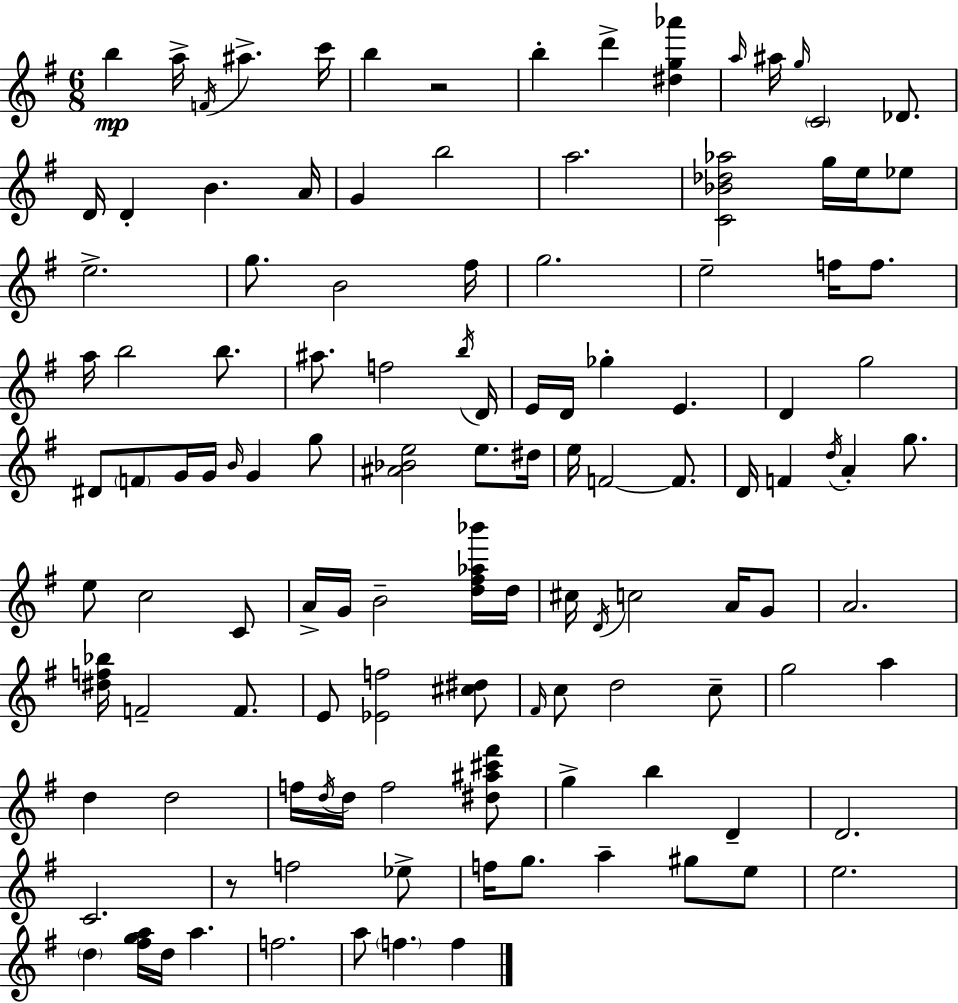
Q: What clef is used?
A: treble